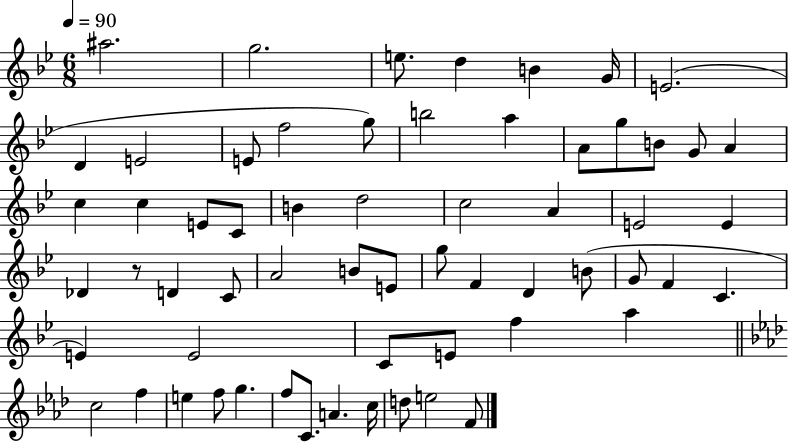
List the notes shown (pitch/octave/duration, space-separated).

A#5/h. G5/h. E5/e. D5/q B4/q G4/s E4/h. D4/q E4/h E4/e F5/h G5/e B5/h A5/q A4/e G5/e B4/e G4/e A4/q C5/q C5/q E4/e C4/e B4/q D5/h C5/h A4/q E4/h E4/q Db4/q R/e D4/q C4/e A4/h B4/e E4/e G5/e F4/q D4/q B4/e G4/e F4/q C4/q. E4/q E4/h C4/e E4/e F5/q A5/q C5/h F5/q E5/q F5/e G5/q. F5/e C4/e. A4/q. C5/s D5/e E5/h F4/e